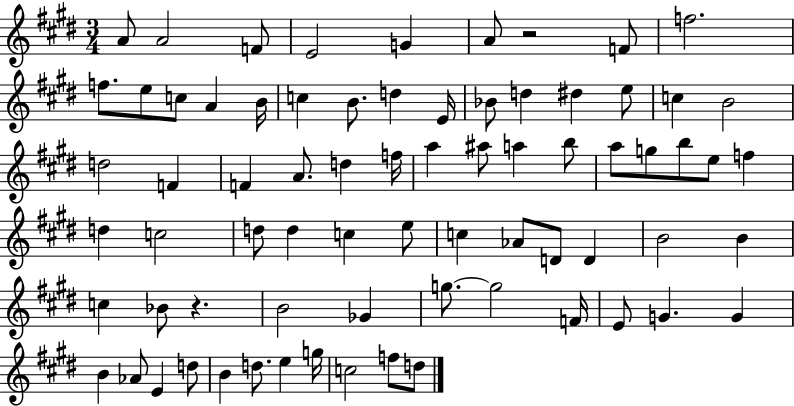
A4/e A4/h F4/e E4/h G4/q A4/e R/h F4/e F5/h. F5/e. E5/e C5/e A4/q B4/s C5/q B4/e. D5/q E4/s Bb4/e D5/q D#5/q E5/e C5/q B4/h D5/h F4/q F4/q A4/e. D5/q F5/s A5/q A#5/e A5/q B5/e A5/e G5/e B5/e E5/e F5/q D5/q C5/h D5/e D5/q C5/q E5/e C5/q Ab4/e D4/e D4/q B4/h B4/q C5/q Bb4/e R/q. B4/h Gb4/q G5/e. G5/h F4/s E4/e G4/q. G4/q B4/q Ab4/e E4/q D5/e B4/q D5/e. E5/q G5/s C5/h F5/e D5/e